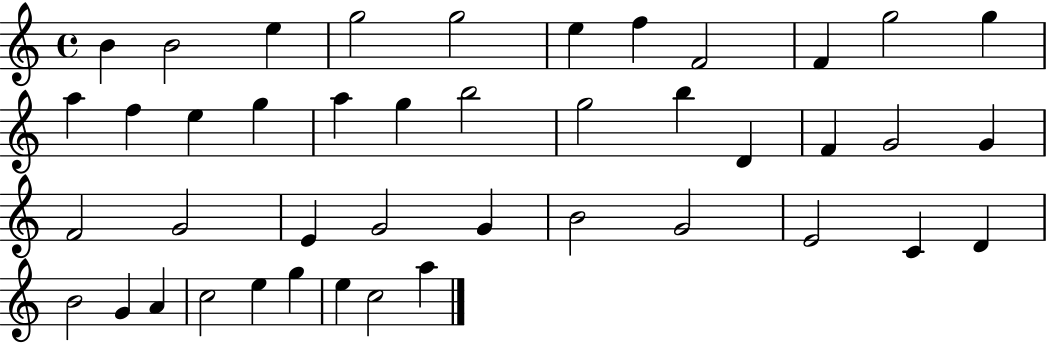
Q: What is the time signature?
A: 4/4